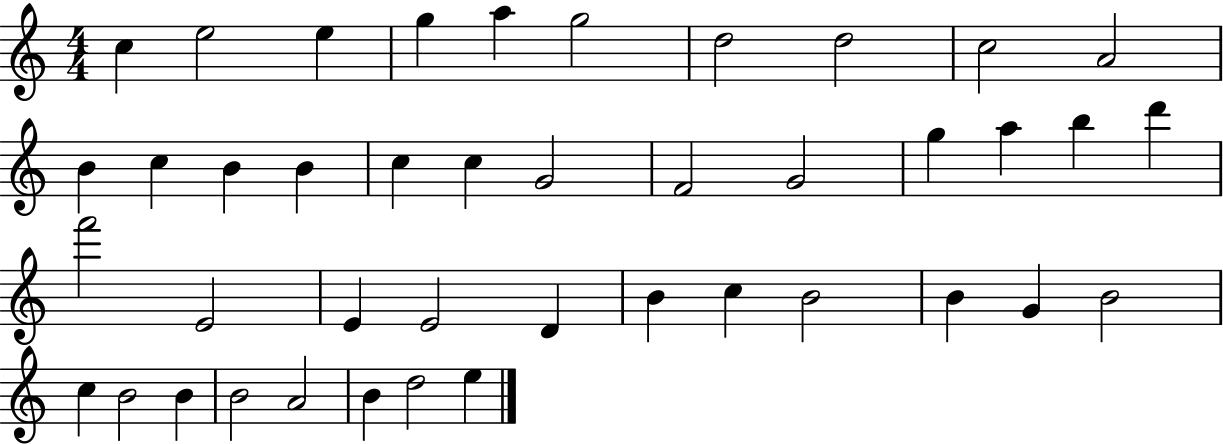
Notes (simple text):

C5/q E5/h E5/q G5/q A5/q G5/h D5/h D5/h C5/h A4/h B4/q C5/q B4/q B4/q C5/q C5/q G4/h F4/h G4/h G5/q A5/q B5/q D6/q F6/h E4/h E4/q E4/h D4/q B4/q C5/q B4/h B4/q G4/q B4/h C5/q B4/h B4/q B4/h A4/h B4/q D5/h E5/q